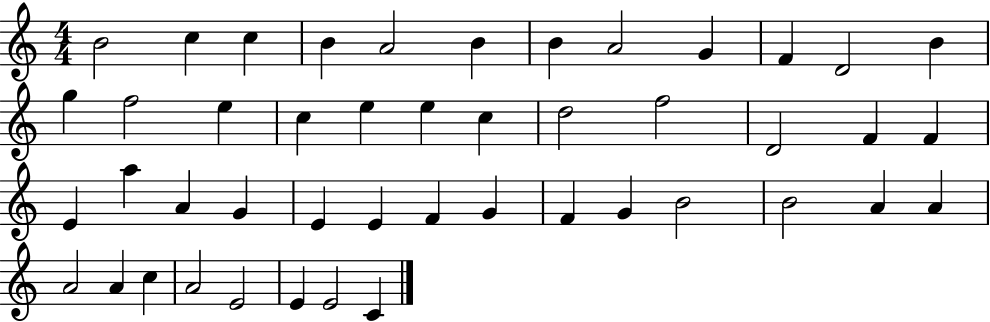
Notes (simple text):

B4/h C5/q C5/q B4/q A4/h B4/q B4/q A4/h G4/q F4/q D4/h B4/q G5/q F5/h E5/q C5/q E5/q E5/q C5/q D5/h F5/h D4/h F4/q F4/q E4/q A5/q A4/q G4/q E4/q E4/q F4/q G4/q F4/q G4/q B4/h B4/h A4/q A4/q A4/h A4/q C5/q A4/h E4/h E4/q E4/h C4/q